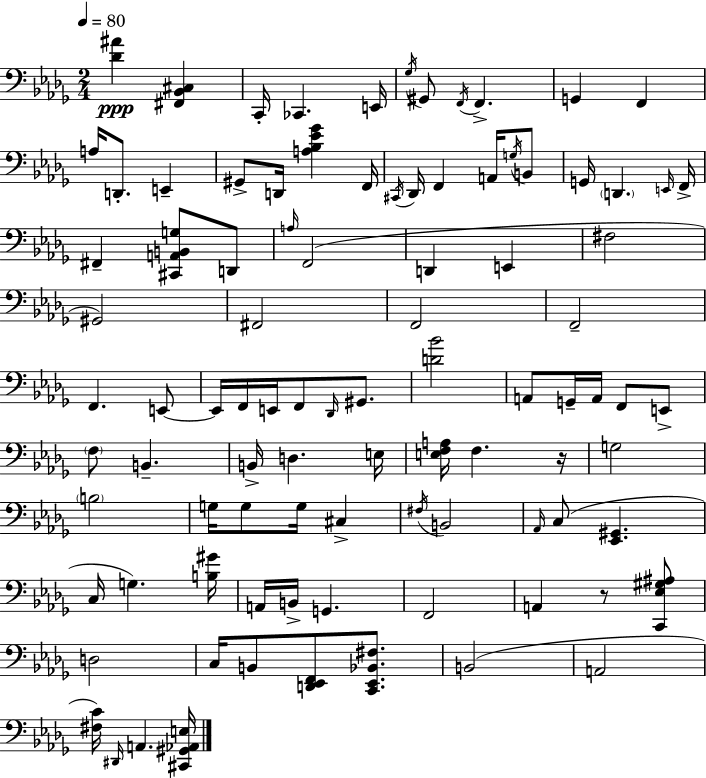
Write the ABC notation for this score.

X:1
T:
M:2/4
L:1/8
Q:1/4=80
K:Bbm clef=bass
!ppp![D^A]2 [^F,,B,,^C,]2 | .C,,/2 _C,,3 =E,,/2 | {/G,/2} ^G,, {/F,,/2} !accent!F,,3 | =G,,2 F,,2 |
=A,/2 .=D,,3/2 !tenuto!=E,,2 | !accent!^G,, =D,,/2 [=A,B,E_G]2 F,,/2 | {/^C,,/2} D,,/2 F,,2 =A,,/2 {/=G,/2} =B,, | =G,,/2 =D,,3 {=E,,/2} !accent!F,,/2 |
!tenuto!^F,,2 [^C,,=A,,=B,,=G,] =D,, | {=A,/2} (F,,4 | =D,,2 =E,,2 | ^F,4 |
^G,,4) | ^F,,4 | F,,4 | !tenuto!F,,4 |
F,,3 =E,,- | =E,,/2 F,,/2 =E,,/2 F,, {D,,/2} ^G,,3/2 | [=DB]4 | =A,, !tenuto!=G,,/2 =A,,/2 F,, !accent!=E,, |
F, !tenuto!=B,,3 | !accent!=B,,/2 =D,3 =E,/2 | [=E,F,=A,]/2 F,3 z/2 | =G,4 |
=B,4 | =G,/2 =G, =G,/2 !accent!^C,2 | {/^F,/2} =B,,4 | {A,,/2} (C, [E,,^G,,]3 |
C,/2 =G,3) [=B,^G]/2 | =A,,/2 !accent!=B,,/2 =G,,3 | F,,4 | =A,,2 z [C,,E,^G,^A,] |
=D,4 | C,/2 =B,, [=D,,E,,F,,] [C,,E,,_B,,^F,]3/2 | (=B,,4 | =A,,4 |
[^F,C]/2) {^D,,/2} =A,,3 [^C,,^G,,_A,,=E,]/2 |]